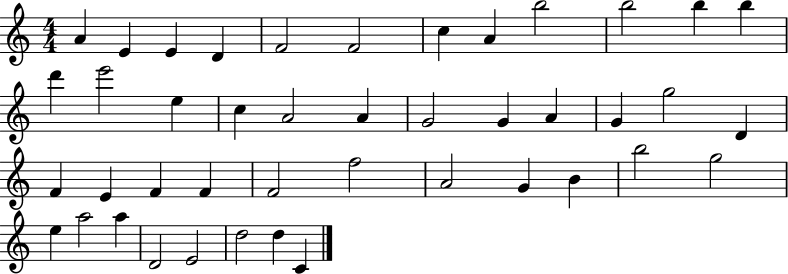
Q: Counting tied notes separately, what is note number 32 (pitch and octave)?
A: G4